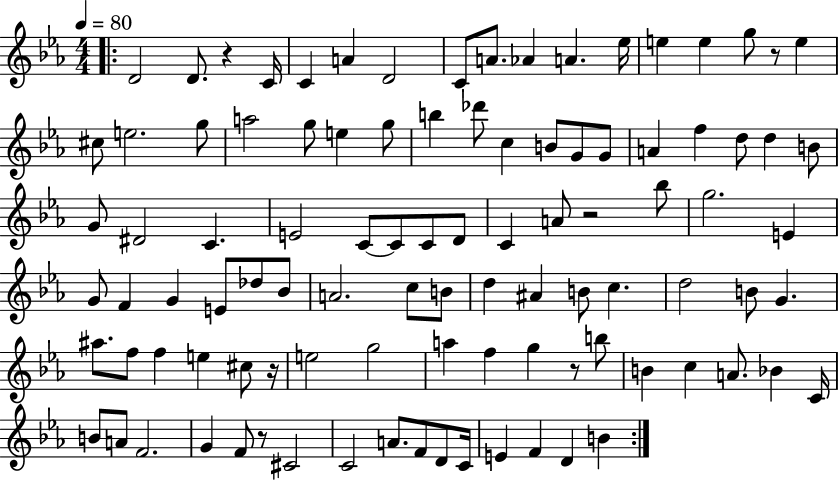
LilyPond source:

{
  \clef treble
  \numericTimeSignature
  \time 4/4
  \key ees \major
  \tempo 4 = 80
  \repeat volta 2 { \bar ".|:" d'2 d'8. r4 c'16 | c'4 a'4 d'2 | c'8 a'8. aes'4 a'4. ees''16 | e''4 e''4 g''8 r8 e''4 | \break cis''8 e''2. g''8 | a''2 g''8 e''4 g''8 | b''4 des'''8 c''4 b'8 g'8 g'8 | a'4 f''4 d''8 d''4 b'8 | \break g'8 dis'2 c'4. | e'2 c'8~ c'8 c'8 d'8 | c'4 a'8 r2 bes''8 | g''2. e'4 | \break g'8 f'4 g'4 e'8 des''8 bes'8 | a'2. c''8 b'8 | d''4 ais'4 b'8 c''4. | d''2 b'8 g'4. | \break ais''8. f''8 f''4 e''4 cis''8 r16 | e''2 g''2 | a''4 f''4 g''4 r8 b''8 | b'4 c''4 a'8. bes'4 c'16 | \break b'8 a'8 f'2. | g'4 f'8 r8 cis'2 | c'2 a'8. f'8 d'8 c'16 | e'4 f'4 d'4 b'4 | \break }
}